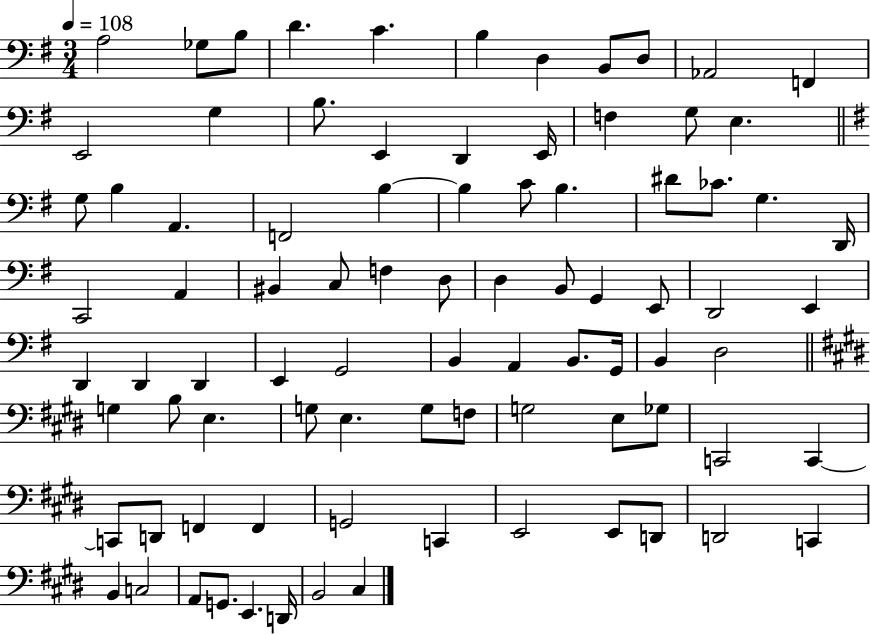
A3/h Gb3/e B3/e D4/q. C4/q. B3/q D3/q B2/e D3/e Ab2/h F2/q E2/h G3/q B3/e. E2/q D2/q E2/s F3/q G3/e E3/q. G3/e B3/q A2/q. F2/h B3/q B3/q C4/e B3/q. D#4/e Cb4/e. G3/q. D2/s C2/h A2/q B#2/q C3/e F3/q D3/e D3/q B2/e G2/q E2/e D2/h E2/q D2/q D2/q D2/q E2/q G2/h B2/q A2/q B2/e. G2/s B2/q D3/h G3/q B3/e E3/q. G3/e E3/q. G3/e F3/e G3/h E3/e Gb3/e C2/h C2/q C2/e D2/e F2/q F2/q G2/h C2/q E2/h E2/e D2/e D2/h C2/q B2/q C3/h A2/e G2/e. E2/q. D2/s B2/h C#3/q